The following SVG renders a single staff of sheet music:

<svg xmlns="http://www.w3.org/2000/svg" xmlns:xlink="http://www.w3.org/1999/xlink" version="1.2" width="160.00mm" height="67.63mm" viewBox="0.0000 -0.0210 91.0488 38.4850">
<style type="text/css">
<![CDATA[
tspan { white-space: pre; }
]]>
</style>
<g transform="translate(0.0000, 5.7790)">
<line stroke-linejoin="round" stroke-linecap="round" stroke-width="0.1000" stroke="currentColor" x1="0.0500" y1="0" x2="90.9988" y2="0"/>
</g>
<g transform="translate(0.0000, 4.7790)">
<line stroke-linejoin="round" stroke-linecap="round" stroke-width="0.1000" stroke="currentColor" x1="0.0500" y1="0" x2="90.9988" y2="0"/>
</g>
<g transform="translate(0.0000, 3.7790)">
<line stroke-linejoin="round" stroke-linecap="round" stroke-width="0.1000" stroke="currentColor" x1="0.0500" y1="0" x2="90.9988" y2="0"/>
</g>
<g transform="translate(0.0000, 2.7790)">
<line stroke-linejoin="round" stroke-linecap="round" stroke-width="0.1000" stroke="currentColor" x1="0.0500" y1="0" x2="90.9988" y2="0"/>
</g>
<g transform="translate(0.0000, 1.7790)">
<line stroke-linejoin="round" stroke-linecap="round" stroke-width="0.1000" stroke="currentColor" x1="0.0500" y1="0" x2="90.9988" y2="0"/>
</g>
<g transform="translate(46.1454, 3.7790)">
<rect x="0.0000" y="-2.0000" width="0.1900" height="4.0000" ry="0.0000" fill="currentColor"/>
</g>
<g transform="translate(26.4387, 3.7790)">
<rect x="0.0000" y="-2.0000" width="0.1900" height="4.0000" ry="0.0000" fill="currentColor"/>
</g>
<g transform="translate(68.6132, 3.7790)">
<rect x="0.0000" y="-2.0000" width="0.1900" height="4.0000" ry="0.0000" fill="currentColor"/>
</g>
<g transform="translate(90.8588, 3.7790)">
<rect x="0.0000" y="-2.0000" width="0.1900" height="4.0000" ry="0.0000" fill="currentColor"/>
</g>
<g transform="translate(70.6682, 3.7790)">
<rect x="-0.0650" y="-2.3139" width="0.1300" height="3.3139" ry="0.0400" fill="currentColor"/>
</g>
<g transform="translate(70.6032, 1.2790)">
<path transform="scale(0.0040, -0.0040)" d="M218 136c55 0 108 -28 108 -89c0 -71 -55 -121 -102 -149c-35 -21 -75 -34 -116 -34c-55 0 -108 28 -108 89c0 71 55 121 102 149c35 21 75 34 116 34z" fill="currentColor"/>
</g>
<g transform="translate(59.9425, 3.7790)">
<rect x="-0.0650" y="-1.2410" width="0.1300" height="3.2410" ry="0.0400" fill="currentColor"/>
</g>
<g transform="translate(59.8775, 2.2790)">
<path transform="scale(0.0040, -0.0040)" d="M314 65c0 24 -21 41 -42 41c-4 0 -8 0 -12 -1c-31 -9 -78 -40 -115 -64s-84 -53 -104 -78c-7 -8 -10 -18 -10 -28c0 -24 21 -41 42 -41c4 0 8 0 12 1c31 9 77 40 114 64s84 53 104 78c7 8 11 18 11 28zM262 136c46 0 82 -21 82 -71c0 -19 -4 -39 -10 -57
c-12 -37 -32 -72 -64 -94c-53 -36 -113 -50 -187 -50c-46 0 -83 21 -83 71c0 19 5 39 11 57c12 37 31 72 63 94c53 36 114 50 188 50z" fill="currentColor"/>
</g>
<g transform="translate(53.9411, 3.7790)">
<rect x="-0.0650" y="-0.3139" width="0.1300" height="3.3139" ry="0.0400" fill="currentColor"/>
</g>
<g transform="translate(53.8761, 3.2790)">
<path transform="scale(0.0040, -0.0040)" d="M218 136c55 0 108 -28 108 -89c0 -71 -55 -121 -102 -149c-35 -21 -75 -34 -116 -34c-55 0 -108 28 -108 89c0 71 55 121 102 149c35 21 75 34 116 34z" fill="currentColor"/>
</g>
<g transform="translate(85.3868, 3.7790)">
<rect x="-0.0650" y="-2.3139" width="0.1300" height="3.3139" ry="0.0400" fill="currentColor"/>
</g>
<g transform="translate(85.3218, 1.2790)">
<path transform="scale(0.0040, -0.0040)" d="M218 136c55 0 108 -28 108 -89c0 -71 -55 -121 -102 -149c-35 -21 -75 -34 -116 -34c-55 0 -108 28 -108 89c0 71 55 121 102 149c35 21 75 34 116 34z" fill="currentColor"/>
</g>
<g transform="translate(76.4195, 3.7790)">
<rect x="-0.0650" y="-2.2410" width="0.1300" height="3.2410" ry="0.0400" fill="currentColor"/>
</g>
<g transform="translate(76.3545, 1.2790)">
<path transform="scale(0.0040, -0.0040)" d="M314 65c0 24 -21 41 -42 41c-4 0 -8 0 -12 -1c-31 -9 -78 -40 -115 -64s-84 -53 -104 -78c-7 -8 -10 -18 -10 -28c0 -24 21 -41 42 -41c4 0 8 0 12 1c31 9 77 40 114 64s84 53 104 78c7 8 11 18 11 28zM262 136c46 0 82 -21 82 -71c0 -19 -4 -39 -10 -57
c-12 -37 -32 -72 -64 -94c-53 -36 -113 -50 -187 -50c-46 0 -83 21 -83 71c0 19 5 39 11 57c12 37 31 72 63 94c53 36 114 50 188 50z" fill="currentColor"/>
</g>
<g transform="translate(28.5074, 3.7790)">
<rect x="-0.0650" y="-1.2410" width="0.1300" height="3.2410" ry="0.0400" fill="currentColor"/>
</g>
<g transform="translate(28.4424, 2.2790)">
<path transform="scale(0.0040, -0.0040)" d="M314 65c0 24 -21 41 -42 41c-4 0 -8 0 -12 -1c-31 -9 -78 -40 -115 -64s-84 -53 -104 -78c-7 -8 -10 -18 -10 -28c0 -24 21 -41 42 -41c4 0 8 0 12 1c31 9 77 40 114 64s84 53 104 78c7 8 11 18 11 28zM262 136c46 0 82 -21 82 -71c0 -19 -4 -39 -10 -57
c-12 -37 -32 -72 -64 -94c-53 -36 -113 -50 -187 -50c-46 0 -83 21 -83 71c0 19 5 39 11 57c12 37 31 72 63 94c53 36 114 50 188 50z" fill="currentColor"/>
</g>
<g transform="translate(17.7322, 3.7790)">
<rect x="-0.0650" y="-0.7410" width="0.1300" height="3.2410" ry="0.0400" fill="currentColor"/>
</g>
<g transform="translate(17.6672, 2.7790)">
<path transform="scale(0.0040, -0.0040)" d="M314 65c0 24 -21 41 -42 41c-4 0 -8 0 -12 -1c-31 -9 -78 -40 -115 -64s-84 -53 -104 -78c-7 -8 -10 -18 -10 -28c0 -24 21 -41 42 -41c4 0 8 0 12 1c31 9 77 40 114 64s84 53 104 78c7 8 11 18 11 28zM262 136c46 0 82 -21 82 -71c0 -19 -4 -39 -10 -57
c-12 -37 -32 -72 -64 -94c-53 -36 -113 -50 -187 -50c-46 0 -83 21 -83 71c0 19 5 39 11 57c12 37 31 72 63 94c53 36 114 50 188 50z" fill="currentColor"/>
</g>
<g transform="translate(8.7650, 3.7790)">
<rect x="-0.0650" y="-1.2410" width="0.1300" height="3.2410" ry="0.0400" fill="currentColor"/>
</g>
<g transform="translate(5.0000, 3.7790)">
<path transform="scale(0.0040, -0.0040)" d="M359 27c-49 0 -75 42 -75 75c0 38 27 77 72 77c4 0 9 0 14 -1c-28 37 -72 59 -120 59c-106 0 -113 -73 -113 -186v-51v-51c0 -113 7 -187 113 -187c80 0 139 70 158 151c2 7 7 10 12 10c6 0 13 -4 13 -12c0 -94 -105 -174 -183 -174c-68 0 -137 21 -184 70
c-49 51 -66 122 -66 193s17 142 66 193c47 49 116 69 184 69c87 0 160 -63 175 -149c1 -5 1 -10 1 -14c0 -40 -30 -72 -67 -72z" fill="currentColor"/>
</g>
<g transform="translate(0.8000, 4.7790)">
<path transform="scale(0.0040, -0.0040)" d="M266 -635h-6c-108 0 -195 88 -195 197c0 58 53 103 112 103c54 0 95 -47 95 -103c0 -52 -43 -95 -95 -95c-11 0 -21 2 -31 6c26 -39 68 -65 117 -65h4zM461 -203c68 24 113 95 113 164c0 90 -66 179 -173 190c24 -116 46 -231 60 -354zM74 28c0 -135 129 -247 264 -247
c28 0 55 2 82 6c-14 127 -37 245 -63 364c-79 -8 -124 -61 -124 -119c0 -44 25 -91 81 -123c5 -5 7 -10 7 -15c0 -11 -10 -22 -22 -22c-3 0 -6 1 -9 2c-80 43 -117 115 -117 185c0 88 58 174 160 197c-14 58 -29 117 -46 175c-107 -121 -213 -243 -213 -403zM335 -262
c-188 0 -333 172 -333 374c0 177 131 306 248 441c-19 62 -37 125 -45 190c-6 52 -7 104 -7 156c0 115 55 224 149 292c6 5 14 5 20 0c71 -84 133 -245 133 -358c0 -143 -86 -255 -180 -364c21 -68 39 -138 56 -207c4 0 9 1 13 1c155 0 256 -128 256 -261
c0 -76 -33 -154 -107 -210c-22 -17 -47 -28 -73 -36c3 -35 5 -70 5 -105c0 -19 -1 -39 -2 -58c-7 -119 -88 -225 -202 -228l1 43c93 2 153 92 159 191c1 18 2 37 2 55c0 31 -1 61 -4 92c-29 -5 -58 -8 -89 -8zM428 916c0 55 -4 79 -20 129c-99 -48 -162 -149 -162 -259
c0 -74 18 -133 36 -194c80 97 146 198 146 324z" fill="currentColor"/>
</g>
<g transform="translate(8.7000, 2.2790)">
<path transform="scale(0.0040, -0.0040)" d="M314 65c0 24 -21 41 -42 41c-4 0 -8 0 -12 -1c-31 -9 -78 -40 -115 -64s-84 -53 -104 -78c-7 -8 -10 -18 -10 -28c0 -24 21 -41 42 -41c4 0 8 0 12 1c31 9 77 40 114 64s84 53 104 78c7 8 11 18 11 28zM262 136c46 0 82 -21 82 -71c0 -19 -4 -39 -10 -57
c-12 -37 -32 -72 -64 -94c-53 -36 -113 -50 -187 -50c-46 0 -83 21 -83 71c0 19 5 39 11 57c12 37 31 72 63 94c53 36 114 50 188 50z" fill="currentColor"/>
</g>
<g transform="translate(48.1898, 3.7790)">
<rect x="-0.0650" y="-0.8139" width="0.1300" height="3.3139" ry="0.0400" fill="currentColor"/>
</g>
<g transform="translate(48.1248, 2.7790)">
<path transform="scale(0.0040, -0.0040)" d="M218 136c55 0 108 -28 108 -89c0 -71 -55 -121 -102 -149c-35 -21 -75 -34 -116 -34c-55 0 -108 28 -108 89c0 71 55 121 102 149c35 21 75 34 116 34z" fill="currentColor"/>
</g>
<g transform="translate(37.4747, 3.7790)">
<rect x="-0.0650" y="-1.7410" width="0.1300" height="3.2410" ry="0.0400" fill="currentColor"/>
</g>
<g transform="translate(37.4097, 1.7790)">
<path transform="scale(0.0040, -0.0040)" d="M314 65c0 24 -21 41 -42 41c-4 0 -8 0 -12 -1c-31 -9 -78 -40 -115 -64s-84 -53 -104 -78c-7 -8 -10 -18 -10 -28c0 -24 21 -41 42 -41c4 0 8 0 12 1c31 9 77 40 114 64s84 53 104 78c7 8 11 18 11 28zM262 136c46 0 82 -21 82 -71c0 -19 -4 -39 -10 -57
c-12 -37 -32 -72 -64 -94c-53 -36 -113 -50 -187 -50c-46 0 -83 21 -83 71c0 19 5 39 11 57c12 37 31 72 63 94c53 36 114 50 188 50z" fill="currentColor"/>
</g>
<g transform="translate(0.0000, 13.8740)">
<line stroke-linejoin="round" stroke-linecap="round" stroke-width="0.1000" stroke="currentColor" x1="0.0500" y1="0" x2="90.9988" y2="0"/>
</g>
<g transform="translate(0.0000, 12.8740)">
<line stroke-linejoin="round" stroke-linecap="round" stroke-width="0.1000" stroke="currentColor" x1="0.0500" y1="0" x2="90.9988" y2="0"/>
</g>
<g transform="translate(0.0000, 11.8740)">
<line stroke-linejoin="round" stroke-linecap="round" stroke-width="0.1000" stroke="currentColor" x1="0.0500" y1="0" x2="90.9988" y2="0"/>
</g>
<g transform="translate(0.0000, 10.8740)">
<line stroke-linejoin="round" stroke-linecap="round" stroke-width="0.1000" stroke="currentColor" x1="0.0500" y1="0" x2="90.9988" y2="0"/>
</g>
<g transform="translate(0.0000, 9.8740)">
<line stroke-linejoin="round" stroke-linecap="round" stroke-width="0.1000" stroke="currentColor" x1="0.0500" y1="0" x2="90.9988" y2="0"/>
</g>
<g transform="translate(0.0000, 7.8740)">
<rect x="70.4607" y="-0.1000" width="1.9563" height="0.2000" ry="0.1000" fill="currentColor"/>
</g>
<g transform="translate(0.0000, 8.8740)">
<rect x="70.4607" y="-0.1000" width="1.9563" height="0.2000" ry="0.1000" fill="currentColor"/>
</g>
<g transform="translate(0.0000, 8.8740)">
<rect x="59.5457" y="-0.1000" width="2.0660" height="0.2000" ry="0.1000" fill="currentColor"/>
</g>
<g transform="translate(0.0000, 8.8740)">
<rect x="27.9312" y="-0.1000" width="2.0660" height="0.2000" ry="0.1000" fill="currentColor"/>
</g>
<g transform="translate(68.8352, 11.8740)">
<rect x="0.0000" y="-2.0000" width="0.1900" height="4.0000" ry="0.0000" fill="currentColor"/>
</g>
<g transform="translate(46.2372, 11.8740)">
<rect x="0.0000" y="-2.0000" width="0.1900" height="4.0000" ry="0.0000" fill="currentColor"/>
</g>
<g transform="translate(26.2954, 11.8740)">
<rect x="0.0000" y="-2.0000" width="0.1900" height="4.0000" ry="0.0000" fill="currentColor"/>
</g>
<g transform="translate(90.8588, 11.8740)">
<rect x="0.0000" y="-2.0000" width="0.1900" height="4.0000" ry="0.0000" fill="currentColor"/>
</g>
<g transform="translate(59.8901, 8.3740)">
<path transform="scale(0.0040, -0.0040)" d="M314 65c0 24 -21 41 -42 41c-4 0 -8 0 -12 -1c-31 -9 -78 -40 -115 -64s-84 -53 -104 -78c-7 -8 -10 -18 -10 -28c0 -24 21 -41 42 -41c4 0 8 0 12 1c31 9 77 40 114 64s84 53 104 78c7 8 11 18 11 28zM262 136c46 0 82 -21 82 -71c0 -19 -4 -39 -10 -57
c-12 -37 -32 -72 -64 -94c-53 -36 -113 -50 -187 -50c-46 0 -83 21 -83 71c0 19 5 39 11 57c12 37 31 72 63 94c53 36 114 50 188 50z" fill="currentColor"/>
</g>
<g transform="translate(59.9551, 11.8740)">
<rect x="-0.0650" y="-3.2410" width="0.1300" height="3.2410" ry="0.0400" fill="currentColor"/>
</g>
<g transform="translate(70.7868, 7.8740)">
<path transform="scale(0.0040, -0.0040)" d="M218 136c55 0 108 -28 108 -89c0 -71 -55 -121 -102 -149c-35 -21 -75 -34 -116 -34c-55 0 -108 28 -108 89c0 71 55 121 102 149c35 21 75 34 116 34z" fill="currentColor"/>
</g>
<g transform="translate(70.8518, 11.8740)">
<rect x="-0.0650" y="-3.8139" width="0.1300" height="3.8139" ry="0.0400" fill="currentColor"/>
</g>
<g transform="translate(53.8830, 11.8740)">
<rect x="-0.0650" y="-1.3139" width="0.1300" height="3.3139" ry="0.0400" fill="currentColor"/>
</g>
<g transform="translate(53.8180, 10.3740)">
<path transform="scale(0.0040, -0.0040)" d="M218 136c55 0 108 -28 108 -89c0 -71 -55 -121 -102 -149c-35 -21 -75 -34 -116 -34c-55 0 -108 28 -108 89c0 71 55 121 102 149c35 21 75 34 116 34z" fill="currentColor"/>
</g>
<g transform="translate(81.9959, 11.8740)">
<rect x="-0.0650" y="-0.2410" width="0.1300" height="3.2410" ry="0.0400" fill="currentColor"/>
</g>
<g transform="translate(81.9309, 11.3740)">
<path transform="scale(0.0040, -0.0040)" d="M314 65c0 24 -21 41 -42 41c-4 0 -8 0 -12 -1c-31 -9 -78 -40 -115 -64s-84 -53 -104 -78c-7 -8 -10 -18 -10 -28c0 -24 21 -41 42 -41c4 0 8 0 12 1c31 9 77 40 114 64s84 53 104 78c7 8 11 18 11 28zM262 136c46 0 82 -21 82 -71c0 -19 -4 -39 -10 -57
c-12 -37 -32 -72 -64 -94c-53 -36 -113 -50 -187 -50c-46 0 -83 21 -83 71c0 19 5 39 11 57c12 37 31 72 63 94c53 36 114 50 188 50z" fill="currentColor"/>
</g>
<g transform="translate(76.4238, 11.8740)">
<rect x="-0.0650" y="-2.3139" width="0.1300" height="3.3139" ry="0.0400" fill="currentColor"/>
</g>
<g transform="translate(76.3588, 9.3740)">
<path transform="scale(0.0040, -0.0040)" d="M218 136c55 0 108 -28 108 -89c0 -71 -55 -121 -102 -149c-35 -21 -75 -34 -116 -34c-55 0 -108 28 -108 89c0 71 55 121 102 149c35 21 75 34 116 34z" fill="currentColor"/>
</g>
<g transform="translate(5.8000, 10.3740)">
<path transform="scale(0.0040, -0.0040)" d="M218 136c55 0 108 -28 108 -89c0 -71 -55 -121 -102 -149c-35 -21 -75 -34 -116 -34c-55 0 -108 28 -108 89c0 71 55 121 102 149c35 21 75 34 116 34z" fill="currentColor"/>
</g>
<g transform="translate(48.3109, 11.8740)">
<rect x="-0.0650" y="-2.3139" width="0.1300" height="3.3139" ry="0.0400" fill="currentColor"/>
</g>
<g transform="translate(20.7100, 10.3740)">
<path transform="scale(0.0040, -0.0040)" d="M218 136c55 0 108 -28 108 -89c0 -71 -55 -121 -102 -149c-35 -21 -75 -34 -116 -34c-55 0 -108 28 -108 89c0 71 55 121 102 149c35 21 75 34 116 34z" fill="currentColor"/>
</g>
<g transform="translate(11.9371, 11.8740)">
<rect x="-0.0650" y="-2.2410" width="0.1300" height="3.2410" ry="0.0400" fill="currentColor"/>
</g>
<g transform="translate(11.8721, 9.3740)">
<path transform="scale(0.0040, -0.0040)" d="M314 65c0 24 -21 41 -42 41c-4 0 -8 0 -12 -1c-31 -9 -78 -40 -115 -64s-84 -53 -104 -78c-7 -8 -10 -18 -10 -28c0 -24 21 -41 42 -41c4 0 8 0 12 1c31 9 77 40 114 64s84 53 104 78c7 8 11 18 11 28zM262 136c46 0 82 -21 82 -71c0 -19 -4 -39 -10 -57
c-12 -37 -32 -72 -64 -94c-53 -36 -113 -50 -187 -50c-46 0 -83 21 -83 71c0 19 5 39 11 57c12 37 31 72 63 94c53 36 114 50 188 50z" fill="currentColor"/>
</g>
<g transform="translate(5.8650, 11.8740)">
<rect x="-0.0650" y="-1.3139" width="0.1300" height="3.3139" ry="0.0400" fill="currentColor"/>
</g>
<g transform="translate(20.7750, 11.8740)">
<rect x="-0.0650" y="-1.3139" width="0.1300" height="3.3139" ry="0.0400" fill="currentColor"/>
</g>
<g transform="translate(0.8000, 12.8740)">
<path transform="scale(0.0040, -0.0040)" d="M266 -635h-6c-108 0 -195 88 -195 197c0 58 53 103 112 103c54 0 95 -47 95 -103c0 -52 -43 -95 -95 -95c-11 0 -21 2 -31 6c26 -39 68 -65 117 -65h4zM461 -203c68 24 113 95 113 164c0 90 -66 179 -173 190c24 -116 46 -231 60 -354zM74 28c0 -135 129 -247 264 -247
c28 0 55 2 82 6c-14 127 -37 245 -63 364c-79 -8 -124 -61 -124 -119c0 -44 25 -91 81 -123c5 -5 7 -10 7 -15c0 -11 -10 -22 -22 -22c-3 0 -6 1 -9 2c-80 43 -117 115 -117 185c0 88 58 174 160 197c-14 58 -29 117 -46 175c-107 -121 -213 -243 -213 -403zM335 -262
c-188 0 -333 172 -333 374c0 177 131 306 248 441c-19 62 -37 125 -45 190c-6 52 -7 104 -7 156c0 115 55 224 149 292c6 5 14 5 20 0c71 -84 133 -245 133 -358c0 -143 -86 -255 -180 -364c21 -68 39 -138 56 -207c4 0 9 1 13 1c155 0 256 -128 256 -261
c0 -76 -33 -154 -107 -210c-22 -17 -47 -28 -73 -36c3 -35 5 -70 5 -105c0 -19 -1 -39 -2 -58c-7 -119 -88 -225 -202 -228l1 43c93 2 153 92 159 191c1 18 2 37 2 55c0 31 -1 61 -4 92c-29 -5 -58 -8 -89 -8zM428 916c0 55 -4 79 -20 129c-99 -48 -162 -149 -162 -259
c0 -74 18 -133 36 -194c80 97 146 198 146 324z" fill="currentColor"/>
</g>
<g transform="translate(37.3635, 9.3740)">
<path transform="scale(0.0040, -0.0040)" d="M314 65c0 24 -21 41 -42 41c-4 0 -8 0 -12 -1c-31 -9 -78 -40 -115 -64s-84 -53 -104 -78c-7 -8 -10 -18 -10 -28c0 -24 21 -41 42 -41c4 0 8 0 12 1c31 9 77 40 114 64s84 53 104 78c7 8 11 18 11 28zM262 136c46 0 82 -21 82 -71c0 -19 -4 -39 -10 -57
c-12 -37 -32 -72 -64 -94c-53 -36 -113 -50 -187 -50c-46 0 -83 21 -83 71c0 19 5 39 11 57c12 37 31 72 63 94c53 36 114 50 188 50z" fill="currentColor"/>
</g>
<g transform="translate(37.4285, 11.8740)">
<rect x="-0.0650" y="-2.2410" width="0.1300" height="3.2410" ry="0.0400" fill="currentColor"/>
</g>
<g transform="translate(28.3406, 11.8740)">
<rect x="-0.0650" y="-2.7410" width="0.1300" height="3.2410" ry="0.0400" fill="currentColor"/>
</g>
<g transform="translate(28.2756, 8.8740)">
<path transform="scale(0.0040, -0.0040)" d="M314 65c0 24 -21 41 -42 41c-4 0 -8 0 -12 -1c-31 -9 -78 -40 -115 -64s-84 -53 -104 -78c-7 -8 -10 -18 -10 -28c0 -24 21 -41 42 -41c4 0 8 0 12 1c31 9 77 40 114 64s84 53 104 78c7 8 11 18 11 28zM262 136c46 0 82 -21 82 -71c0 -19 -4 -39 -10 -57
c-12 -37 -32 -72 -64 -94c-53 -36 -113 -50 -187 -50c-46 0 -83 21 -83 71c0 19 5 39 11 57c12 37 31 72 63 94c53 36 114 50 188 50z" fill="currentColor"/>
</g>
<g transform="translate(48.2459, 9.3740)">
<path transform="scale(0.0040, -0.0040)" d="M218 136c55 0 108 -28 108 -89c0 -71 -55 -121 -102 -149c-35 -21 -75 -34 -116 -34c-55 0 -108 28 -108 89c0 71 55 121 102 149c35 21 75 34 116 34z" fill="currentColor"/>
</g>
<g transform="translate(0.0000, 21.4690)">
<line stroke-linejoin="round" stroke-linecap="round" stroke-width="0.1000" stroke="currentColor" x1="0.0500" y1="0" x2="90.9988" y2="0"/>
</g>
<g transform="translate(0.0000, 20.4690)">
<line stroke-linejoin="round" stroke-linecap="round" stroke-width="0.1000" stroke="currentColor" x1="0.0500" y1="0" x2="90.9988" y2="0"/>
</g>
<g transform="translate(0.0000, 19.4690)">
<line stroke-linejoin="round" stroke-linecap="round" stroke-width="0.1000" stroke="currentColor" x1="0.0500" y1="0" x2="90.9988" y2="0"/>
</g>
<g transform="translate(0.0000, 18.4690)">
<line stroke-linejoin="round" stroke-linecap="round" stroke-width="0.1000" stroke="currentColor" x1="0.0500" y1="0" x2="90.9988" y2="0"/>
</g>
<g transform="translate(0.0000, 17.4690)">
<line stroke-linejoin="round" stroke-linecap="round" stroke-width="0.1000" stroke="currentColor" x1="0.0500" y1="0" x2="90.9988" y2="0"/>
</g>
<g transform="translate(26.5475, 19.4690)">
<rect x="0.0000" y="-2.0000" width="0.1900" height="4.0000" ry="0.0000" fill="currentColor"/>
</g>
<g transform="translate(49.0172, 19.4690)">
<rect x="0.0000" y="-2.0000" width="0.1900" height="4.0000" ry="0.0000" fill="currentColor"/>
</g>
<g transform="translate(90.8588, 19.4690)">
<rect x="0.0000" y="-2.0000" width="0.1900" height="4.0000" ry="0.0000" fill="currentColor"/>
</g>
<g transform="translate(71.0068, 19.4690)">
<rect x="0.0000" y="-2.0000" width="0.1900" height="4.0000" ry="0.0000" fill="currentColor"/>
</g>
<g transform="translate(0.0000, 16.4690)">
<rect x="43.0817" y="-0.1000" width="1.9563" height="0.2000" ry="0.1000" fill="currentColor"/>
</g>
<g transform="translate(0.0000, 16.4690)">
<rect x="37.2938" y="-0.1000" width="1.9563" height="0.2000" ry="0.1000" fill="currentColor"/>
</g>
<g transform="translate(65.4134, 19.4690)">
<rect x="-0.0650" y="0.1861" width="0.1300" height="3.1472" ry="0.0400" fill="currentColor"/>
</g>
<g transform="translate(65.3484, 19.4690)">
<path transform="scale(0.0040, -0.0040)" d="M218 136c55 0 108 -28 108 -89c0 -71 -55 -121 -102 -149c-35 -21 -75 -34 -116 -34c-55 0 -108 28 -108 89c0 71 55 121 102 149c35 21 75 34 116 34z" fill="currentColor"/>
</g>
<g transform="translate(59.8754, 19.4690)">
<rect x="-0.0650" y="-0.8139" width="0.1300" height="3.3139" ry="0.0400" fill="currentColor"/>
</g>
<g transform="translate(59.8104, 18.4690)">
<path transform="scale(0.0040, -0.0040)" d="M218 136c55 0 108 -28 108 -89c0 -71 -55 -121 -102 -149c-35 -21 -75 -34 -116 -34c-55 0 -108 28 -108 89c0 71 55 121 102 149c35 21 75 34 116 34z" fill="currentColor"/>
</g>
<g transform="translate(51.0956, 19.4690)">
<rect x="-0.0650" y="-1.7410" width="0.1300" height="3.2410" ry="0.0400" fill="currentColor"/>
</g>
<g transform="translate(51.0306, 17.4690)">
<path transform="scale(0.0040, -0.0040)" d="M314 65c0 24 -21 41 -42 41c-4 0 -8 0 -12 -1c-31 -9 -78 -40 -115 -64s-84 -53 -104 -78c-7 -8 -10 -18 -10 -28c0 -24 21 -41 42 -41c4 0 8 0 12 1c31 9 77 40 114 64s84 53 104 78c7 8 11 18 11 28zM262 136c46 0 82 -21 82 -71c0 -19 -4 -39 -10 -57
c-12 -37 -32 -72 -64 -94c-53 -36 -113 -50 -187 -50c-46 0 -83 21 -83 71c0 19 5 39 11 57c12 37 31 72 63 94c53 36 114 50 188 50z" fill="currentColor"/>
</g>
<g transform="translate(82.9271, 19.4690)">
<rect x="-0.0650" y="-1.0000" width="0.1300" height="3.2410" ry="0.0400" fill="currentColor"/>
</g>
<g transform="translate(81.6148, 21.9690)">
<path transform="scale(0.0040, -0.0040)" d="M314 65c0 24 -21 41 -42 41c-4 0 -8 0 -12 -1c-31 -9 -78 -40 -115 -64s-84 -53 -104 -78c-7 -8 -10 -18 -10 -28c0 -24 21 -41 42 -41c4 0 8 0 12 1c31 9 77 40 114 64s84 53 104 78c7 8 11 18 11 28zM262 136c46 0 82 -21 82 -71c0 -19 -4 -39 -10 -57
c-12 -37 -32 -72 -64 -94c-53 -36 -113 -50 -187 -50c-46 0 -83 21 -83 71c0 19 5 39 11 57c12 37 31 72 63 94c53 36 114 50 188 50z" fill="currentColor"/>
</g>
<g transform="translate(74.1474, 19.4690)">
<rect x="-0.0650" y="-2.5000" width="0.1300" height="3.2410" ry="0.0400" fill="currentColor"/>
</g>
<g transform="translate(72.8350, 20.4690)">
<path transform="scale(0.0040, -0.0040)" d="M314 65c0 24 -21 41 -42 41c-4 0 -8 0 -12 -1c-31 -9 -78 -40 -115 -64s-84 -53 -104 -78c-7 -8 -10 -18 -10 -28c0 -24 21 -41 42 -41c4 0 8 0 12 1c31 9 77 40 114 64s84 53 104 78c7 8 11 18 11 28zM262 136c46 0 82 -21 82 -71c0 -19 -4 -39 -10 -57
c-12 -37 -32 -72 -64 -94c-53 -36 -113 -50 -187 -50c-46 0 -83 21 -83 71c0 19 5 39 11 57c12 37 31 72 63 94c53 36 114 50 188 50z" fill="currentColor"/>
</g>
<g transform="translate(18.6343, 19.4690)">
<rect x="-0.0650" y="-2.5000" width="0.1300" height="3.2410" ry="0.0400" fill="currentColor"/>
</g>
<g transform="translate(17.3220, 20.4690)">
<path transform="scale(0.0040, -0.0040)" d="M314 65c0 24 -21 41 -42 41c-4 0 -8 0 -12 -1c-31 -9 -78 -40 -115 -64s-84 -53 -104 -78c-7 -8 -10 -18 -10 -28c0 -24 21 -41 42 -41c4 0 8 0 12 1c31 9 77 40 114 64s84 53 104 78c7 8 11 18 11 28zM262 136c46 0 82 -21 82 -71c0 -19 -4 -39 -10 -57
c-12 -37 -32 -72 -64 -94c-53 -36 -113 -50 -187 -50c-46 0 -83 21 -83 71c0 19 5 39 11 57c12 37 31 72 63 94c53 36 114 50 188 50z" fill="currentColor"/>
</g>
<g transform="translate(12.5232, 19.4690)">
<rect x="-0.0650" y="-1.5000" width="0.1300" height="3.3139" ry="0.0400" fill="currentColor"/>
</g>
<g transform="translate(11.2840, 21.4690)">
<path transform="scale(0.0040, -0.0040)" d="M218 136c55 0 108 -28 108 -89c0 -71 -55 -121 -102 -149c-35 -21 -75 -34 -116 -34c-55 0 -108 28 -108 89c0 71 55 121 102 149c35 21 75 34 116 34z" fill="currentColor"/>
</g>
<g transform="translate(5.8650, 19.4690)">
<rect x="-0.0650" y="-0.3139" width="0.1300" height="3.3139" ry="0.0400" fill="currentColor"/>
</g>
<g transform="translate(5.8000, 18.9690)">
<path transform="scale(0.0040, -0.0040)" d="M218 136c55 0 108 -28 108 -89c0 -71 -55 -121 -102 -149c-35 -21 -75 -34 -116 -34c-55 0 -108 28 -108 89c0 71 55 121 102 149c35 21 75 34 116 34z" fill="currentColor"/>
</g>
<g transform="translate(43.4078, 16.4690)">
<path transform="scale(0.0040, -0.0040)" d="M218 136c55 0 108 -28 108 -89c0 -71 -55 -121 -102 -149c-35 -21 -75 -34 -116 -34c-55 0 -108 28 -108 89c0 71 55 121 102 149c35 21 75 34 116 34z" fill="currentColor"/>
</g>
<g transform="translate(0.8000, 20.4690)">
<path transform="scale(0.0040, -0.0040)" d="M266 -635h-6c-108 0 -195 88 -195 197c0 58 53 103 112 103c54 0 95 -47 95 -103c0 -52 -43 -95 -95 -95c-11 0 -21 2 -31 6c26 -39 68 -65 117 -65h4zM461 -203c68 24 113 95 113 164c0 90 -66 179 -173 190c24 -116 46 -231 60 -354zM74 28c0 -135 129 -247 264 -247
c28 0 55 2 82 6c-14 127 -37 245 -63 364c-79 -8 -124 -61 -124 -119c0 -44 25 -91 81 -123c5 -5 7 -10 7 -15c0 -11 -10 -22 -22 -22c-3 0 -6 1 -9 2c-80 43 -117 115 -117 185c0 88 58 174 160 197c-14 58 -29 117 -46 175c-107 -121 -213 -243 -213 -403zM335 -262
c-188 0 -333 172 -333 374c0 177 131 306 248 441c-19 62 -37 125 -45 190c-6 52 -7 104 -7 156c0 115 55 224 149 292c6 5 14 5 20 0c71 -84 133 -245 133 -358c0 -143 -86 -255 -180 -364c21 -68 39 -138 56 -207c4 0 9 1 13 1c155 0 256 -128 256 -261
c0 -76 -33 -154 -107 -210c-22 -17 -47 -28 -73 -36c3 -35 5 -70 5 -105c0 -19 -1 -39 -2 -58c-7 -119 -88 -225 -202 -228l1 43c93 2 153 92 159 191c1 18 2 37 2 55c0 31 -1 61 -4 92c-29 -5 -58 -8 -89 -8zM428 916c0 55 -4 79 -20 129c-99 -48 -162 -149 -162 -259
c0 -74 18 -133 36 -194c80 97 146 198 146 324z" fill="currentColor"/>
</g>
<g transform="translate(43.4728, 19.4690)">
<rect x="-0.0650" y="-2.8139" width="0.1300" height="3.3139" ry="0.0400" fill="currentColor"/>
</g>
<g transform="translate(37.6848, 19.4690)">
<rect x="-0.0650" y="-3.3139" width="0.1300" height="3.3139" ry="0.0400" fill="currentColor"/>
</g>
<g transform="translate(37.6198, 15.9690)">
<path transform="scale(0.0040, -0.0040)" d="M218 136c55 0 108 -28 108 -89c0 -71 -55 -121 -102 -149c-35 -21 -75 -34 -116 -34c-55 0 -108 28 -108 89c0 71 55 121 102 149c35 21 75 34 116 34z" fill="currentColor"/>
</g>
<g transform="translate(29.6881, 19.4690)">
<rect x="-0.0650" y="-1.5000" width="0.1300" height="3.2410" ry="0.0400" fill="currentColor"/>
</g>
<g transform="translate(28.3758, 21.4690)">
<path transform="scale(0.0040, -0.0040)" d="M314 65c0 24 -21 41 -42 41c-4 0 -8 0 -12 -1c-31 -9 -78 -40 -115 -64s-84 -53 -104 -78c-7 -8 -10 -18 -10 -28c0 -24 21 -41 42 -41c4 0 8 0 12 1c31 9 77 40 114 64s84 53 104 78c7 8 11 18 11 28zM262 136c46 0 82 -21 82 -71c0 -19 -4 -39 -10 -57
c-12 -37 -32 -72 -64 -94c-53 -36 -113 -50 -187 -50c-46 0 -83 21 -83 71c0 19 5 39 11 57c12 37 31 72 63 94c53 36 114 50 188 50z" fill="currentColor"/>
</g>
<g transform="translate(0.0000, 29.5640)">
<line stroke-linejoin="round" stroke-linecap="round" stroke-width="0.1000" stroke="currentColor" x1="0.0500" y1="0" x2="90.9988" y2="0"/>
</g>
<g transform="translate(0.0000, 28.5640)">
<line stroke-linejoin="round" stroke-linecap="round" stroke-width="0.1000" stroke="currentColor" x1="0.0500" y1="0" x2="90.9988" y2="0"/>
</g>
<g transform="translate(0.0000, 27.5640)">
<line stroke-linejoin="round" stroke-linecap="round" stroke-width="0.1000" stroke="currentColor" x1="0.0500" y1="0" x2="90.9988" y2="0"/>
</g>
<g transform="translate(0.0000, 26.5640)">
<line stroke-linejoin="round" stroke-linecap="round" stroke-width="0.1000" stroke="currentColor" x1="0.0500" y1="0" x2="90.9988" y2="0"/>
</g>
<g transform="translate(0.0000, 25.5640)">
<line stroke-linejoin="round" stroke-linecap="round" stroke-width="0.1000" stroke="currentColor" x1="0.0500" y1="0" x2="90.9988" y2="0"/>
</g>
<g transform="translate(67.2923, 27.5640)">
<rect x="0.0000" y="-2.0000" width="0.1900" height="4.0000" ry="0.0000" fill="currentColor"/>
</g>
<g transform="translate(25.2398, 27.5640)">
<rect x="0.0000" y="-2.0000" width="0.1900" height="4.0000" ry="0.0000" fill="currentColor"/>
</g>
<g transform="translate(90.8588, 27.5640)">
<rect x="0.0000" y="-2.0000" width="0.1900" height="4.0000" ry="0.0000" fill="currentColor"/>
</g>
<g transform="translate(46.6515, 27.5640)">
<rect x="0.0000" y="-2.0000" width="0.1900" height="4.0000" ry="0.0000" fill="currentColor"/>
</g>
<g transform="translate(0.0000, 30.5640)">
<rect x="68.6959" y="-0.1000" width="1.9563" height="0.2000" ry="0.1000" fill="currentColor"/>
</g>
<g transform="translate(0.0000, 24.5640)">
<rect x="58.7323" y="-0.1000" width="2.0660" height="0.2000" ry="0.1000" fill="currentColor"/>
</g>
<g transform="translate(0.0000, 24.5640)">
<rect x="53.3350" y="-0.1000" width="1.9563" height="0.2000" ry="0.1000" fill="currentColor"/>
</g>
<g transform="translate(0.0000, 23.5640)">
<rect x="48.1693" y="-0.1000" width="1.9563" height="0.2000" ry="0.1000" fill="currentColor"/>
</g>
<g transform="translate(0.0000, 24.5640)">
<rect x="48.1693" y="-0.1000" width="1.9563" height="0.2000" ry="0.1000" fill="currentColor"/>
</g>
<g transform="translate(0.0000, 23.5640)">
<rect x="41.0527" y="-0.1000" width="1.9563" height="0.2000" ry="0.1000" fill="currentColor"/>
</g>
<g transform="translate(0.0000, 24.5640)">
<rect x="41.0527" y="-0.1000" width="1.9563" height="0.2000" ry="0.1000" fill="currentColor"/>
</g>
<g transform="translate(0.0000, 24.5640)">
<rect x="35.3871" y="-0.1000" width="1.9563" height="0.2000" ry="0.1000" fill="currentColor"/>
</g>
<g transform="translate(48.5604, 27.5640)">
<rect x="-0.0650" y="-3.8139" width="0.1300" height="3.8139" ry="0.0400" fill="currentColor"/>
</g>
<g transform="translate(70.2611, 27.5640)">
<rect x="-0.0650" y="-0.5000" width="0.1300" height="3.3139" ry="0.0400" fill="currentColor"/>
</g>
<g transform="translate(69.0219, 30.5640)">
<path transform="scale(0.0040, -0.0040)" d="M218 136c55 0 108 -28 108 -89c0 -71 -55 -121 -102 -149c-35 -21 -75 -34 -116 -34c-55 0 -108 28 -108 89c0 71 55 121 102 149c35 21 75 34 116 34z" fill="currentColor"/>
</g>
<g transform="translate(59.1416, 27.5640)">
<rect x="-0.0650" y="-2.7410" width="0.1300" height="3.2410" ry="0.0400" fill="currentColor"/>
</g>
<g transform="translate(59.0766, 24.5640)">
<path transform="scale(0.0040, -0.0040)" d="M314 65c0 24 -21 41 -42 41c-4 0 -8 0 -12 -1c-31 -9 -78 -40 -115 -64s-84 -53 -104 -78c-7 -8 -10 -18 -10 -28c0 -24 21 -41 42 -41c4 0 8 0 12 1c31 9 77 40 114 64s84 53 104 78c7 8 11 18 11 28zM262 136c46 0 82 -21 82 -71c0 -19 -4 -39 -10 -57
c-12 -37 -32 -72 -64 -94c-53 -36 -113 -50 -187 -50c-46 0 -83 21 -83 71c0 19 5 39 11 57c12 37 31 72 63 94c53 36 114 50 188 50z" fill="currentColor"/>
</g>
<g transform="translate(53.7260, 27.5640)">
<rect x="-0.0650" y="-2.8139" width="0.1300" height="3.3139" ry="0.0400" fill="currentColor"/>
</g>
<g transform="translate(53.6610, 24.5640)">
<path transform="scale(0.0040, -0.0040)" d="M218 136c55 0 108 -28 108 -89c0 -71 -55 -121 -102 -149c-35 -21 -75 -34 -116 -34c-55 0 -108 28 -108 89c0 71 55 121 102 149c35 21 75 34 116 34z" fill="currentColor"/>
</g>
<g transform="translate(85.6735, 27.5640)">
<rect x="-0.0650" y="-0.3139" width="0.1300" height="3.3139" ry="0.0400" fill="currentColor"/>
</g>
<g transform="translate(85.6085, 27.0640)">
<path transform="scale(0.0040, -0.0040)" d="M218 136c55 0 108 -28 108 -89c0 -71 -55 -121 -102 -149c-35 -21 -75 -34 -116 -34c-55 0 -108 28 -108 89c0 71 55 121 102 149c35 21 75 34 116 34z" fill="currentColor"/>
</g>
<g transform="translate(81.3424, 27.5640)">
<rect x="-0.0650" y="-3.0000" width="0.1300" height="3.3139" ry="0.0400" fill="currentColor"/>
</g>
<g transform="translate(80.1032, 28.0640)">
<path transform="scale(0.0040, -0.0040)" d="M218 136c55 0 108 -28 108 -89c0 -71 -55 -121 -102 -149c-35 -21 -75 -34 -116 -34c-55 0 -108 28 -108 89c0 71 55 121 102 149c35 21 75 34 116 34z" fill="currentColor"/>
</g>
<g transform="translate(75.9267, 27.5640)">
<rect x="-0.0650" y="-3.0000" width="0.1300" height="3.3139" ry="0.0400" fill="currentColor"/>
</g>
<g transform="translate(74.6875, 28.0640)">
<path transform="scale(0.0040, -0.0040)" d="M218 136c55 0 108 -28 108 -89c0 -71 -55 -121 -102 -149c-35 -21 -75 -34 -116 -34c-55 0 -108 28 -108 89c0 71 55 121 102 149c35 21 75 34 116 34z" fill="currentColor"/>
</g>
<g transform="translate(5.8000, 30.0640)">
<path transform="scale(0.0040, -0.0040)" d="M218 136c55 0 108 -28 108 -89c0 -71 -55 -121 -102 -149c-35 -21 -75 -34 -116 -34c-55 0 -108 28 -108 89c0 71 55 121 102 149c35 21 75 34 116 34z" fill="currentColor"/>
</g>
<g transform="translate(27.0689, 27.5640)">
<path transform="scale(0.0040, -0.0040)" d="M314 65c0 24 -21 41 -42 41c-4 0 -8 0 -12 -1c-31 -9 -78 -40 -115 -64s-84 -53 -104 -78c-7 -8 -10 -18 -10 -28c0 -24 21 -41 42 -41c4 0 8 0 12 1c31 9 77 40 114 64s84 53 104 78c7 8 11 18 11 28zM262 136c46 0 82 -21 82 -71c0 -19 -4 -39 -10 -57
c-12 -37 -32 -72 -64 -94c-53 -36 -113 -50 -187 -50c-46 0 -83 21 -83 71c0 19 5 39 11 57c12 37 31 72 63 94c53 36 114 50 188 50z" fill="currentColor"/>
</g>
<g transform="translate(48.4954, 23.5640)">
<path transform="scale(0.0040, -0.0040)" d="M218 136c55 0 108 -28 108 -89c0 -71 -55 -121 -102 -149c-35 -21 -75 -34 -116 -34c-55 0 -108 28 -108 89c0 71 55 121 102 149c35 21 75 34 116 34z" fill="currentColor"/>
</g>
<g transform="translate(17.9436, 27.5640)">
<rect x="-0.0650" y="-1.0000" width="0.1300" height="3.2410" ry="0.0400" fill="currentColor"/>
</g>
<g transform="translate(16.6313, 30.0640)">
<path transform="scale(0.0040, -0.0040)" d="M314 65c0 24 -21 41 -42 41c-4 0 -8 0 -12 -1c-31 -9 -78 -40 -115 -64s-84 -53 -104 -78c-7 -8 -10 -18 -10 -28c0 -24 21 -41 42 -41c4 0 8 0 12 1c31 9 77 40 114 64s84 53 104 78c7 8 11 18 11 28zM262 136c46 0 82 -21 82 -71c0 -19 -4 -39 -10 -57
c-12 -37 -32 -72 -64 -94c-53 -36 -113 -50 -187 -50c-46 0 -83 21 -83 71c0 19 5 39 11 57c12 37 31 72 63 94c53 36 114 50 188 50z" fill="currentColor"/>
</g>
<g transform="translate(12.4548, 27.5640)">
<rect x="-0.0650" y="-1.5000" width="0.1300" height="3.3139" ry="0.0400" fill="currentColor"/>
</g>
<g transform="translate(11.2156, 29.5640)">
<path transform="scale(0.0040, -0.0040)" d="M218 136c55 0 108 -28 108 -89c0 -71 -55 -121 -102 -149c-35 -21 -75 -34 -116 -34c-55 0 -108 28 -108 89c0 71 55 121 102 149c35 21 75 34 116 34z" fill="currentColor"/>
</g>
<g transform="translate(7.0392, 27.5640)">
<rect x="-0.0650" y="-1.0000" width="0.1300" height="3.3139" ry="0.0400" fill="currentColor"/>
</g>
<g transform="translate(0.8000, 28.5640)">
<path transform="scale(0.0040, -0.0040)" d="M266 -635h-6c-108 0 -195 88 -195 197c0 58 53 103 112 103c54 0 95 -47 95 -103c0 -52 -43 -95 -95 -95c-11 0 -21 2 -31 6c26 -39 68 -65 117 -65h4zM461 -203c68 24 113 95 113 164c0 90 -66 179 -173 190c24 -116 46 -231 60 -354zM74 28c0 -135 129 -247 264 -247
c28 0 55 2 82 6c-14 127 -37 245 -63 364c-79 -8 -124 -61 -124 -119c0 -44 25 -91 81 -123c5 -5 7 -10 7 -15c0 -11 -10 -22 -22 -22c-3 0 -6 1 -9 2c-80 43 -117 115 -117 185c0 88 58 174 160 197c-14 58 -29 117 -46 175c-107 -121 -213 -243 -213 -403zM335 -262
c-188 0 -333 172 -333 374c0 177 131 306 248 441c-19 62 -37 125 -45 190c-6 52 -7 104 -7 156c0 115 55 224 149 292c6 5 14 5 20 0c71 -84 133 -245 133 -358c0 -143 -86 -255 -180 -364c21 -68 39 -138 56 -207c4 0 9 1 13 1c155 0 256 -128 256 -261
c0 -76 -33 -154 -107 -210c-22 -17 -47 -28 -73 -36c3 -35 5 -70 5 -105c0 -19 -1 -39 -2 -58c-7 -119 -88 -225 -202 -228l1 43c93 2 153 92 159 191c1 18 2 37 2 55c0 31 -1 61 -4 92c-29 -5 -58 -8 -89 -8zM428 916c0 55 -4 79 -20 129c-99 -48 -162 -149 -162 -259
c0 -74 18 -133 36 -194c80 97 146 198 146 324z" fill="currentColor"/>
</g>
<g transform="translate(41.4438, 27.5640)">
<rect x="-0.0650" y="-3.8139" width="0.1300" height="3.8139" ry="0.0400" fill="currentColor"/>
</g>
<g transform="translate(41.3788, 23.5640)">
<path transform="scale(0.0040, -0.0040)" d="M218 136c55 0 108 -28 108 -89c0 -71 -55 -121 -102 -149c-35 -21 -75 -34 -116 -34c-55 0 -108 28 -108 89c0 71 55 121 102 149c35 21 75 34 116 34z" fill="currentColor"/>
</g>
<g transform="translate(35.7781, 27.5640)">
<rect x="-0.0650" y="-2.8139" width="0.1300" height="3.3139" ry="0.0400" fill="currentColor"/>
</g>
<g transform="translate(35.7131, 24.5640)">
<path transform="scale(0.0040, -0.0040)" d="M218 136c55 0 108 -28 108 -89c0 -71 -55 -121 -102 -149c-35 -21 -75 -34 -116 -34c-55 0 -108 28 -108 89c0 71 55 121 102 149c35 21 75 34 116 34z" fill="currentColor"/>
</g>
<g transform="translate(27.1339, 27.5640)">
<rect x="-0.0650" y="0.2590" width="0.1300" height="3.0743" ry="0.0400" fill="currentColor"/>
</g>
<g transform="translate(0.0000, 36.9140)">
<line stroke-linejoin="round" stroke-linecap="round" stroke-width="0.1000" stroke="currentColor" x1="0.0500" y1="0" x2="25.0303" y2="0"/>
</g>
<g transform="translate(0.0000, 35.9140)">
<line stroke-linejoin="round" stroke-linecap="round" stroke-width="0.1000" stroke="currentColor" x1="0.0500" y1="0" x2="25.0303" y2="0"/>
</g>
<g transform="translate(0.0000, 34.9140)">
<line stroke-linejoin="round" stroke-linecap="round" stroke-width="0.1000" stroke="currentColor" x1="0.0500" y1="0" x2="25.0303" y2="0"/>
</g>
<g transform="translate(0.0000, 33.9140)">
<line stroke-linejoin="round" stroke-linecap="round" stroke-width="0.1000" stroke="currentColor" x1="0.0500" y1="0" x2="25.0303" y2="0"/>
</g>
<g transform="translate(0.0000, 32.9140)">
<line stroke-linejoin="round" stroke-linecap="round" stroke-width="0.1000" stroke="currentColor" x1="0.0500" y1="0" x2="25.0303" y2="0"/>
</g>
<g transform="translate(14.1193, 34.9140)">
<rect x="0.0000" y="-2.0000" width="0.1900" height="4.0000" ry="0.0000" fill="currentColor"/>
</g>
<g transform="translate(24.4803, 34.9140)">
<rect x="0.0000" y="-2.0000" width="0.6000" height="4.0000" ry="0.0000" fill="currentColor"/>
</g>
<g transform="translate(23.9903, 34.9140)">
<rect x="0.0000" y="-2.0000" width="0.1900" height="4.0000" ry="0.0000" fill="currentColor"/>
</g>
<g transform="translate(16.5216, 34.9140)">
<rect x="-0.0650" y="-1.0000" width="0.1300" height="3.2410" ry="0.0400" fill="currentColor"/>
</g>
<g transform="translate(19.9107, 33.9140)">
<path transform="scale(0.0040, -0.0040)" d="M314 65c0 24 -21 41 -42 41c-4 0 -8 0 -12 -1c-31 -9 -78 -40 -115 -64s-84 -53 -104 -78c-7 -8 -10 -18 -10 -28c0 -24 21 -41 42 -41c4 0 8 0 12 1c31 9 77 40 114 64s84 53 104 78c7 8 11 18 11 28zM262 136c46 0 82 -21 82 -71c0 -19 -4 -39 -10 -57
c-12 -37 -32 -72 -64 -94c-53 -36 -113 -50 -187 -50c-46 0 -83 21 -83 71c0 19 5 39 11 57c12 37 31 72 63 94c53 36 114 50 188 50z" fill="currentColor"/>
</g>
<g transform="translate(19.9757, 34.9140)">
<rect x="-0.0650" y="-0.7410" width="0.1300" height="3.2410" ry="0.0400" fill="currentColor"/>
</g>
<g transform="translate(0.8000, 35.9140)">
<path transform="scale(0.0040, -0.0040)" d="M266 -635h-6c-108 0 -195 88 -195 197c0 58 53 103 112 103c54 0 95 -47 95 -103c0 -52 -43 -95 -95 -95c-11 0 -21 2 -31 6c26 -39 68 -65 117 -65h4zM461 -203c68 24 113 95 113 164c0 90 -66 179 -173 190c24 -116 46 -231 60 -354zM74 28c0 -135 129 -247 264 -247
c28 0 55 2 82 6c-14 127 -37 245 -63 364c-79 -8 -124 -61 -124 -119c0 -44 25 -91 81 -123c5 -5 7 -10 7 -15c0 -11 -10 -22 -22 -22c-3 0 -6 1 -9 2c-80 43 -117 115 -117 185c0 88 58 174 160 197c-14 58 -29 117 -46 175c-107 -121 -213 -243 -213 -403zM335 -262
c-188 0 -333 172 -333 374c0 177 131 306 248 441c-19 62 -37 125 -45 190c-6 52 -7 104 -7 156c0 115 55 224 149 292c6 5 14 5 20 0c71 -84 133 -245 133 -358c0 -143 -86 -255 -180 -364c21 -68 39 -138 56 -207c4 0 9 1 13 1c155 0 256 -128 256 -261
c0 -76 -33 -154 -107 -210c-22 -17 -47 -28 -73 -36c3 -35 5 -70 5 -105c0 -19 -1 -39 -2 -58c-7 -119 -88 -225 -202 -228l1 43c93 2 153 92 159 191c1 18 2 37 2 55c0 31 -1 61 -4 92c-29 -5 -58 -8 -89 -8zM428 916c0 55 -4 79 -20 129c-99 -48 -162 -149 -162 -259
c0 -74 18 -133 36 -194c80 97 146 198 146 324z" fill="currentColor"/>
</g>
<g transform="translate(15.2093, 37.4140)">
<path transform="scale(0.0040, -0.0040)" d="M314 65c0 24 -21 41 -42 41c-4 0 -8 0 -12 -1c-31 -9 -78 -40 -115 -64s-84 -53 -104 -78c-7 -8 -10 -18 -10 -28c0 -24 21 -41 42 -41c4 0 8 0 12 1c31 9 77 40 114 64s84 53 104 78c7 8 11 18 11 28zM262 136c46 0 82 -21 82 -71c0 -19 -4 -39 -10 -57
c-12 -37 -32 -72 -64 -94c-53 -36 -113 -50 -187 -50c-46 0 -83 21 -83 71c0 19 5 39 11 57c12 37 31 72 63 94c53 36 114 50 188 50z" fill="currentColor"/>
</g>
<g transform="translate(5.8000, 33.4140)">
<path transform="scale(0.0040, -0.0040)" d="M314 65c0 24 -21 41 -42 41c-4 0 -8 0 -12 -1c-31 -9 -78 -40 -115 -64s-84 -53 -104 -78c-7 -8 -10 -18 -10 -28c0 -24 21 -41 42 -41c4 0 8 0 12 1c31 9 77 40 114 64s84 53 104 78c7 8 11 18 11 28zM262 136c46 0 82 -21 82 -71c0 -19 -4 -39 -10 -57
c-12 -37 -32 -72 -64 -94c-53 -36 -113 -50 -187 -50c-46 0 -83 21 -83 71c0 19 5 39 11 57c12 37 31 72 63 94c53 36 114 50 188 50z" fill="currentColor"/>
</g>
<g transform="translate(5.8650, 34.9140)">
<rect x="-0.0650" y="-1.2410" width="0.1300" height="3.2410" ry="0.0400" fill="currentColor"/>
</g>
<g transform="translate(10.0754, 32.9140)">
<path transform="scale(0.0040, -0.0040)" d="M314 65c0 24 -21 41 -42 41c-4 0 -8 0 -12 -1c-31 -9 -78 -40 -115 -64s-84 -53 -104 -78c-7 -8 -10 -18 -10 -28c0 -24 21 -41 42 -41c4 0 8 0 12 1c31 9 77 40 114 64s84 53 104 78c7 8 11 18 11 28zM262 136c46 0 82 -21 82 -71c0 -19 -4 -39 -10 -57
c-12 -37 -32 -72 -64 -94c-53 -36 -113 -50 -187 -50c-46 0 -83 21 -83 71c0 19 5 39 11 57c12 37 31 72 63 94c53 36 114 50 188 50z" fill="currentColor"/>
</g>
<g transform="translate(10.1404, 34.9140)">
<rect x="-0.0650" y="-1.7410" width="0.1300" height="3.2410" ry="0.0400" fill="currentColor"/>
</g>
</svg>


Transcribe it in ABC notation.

X:1
T:
M:C
L:1/8
K:C
e4 d4 | e4 f4 | d2 c2 e4 | g2 g4 g2 |
e2 g4 e2 | a4 g4 | g2 e2 b4 | c'2 g2 c4 |
c2 E2 G4 | E4 b2 a2 | f4 d2 B2 | G4 D4 |
D2 E2 D4 | B4 a2 c'2 | c'2 a2 a4 | C2 A2 A2 c2 |
e4 f4 | D4 d4 |]